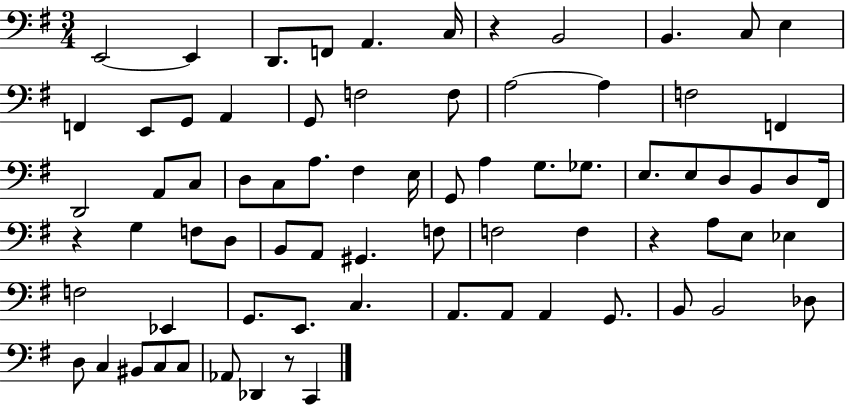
X:1
T:
M:3/4
L:1/8
K:G clef=bass
E,,4- E,,2 | D,,3/2 =F,, A,,3 C,/2 | z2 B,,4 | B,,3 C, E,2 |
=F,,2 E,, G,, A,,2 | G,, =F,4 =F, | A,4- A,2 | =F,4 =F,,2 |
D,,4 A,, C, | D, C, A,3/2 F,2 E,/2 | G,, A,2 G,3/2 _G,3/2 | E,3/2 E, D, B,, D, F,,/2 |
z2 G,2 =F, D, | B,, A,, ^G,,3 =F, | =F,4 =F,2 | z2 A, E, _E,2 |
=F,4 _E,,2 | G,,3/2 E,,3/2 C,3 | A,,3/2 A,, A,,2 G,,3/2 | B,, B,,4 _D, |
D, C,2 ^B,, C, C, | _A,, _D,,2 z C,,2 |]